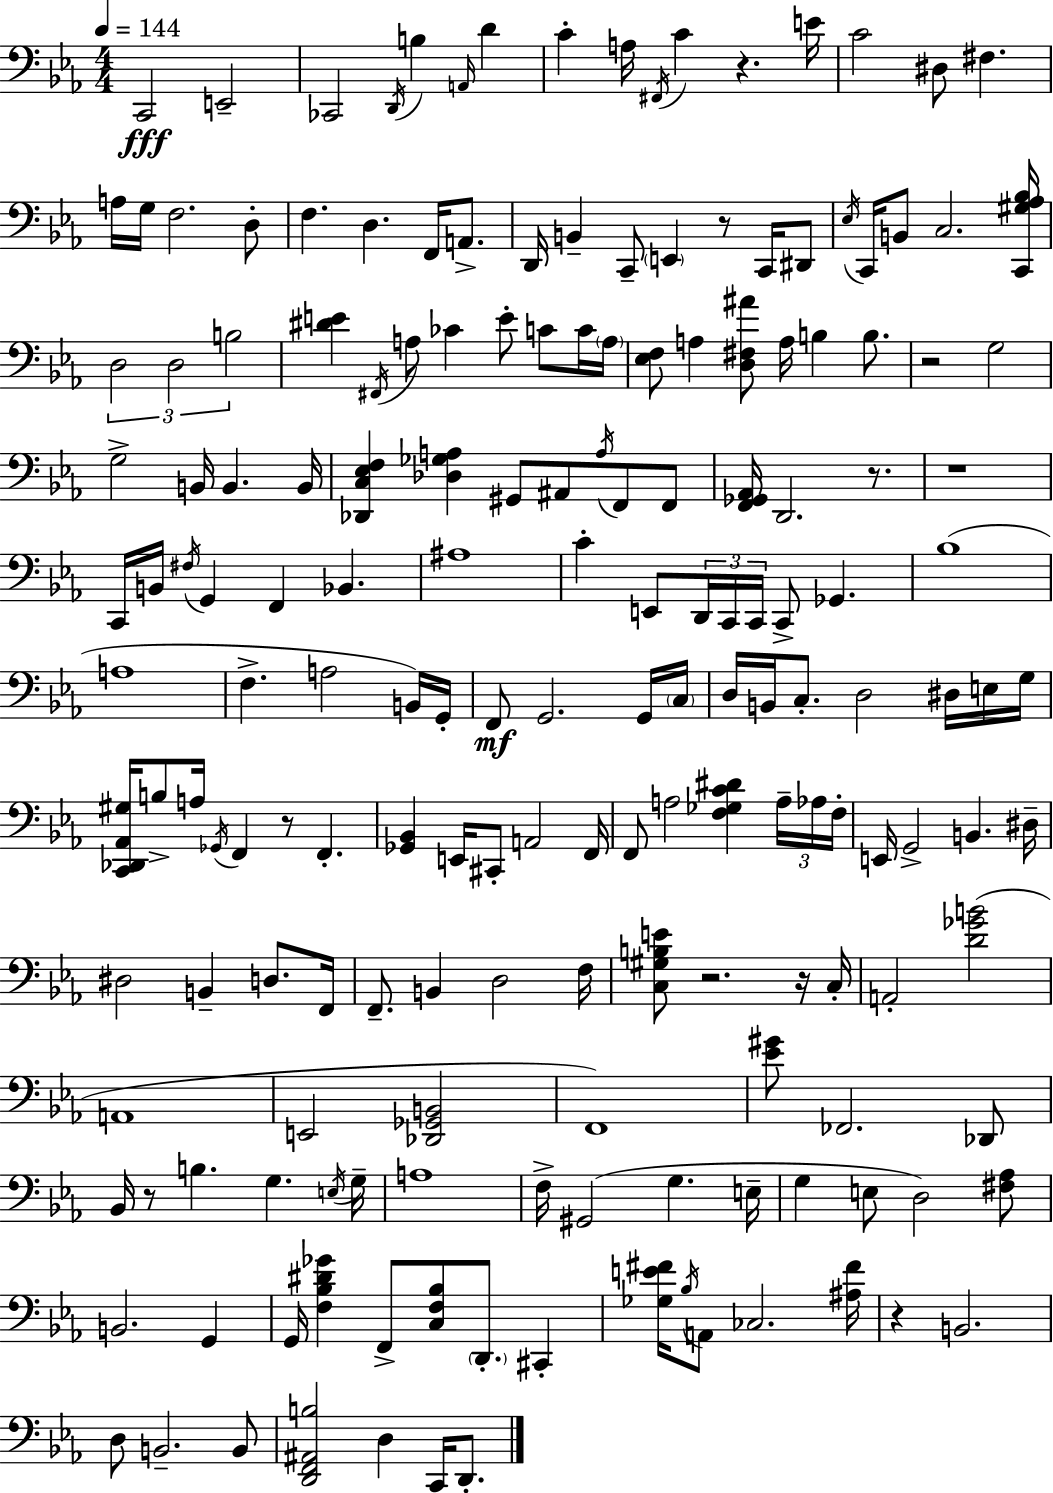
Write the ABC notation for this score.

X:1
T:
M:4/4
L:1/8
Q:1/4=144
K:Eb clef=bass
!fff!C,,4 !tenuto!=E,,4 | _C,,4 {/D,,/2} =B,2 {=A,,/2} D2 | .C2 =A,/2 {/^F,,/2} C2 z3 =E/2 | C4 ^D, ^F,3 |
=A,/2 G,/2 F,6 .D, | F,3 D,3 F,,/2 !accent!=A,,3/2 | D,,/2 !tenuto!=B,,2 !tenuto!C,, =E,,2 z C,,/2 ^D,, | {/E,/2} C,,/2 =B,, C,6 [C,,^G,A,_B,]/2 |
(3D,4 D,4 =B,4 | [^D=E]2 {/^F,,/2} =A, _C2 .=E =C =C/2 =A,/2 | [E,F,] =A,2 [D,^F,^A] =A,/2 =B,2 =B,3/2 | z4 G,4 |
!accent!G,4 =B,,/2 =B,,3 =B,,/2 | [_D,,C,E,F,]2 [_D,_G,=A,]2 ^G,, ^A,, {/=A,/2} F,, F,, | [F,,_G,,A,,]/2 D,,6 z3/2 | z8 |
C,,/2 =B,,/2 {/^F,/2} G,,2 =F,,2 _B,,3 | ^A,8 | .C2 =E,, (3D,,/2 C,,/2 C,,/2 !accent!C,, _G,,3 | (B,8 |
=A,8 | !accent!F,3 =A,4 =B,,/2) .G,,/2 | !mf!F,, G,,6 G,,/2 C,/2 | D,/2 =B,,/2 .C,3/2 D,4 ^D,/2 =E,/2 G,/2 |
[C,,_D,,A,,^G,]/2 !accent!=B, =A,/2 {/_G,,/2} F,,2 z .F,,3 | [_G,,B,,]2 =E,,/2 .^C,, =A,,4 F,,/2 | F,, =A,4 [F,_G,C^D]2 (3!tenuto!=A,/2 _A,/2 .F,/2 | =E,,/2 !accent!G,,4 =B,,3 !tenuto!^D,/2 |
^D,4 !tenuto!=B,,2 =D,3/2 F,,/2 | !tenuto!F,,3/2 =B,,2 D,4 F,/2 | [C,^G,=B,=E] z6 z/2 .C,/2 | .=A,,4 ([D_G=B]4 |
=A,,8 | =E,,4 [_D,,_G,,=B,,]4 | F,,8) | [E^G] _F,,6 _D,, |
B,,/2 z =B,3 G,3 {/=E,/2} !tenuto!G,/2 | =A,8 | !accent!F,/2 (^G,,4 =G,3 !tenuto!=E,/2 | G,2 =E, D,4) [^F,A,] |
=B,,6 G,,2 | G,,/2 [F,B,^D_G]2 !accent!F,, [C,F,B,] .=D,,3/2 .^C,,2 | [_G,=E^F]/2 {/B,/2} =A,, _C,6 [^A,^F]/2 | z2 =B,,6 |
D, !tenuto!=B,,6 =B,, | [D,,F,,^A,,=B,]4 D,2 C,,/2 .D,,3/2 |]